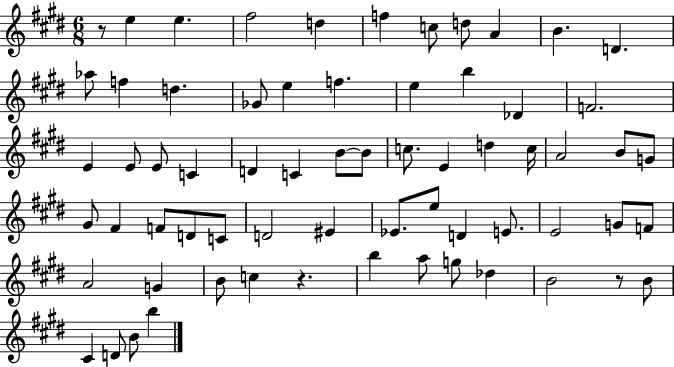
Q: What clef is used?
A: treble